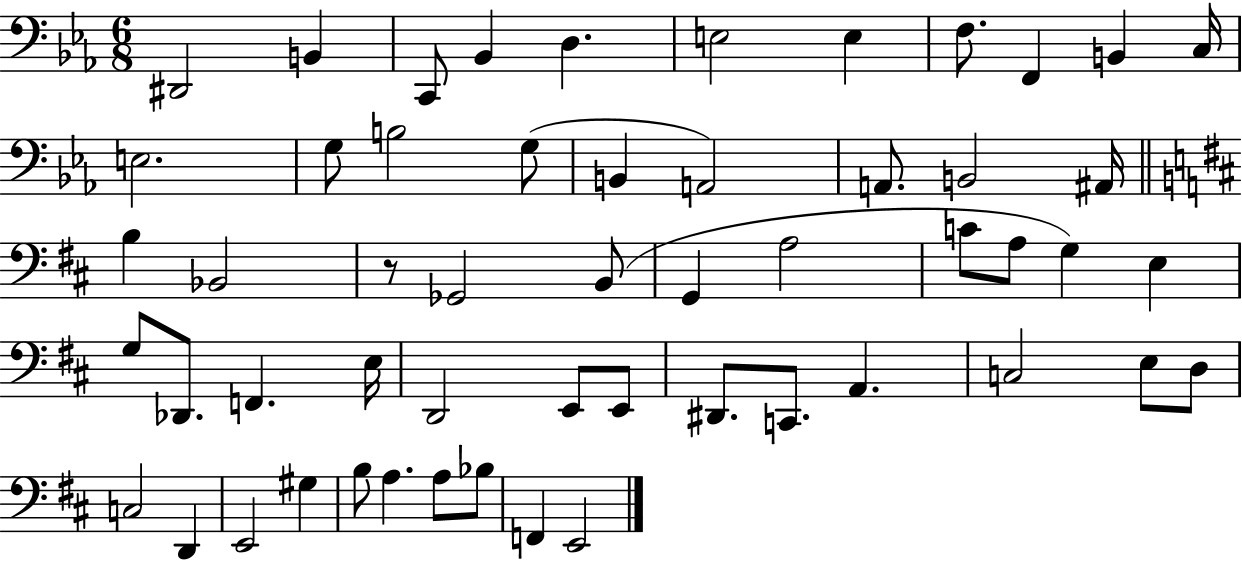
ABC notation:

X:1
T:
M:6/8
L:1/8
K:Eb clef=bass
^D,,4 =B,,2 | C,, B,,2 D,3 | =E,4 =E,2 | F,3/2 F,,2 =B,,2 C,/2 |
=E,6 | G, =B,4 (G, | =B,,2 =A,,4) | =A,,3/2 =B,,4 ^A,,/2 ||
K:D clef=bass
B,2 _B,,4 | z _G,,4 (B,, | G,,2 A,4 | =C A, G,2) E,2 |
G, _D,,3/2 =F,,3 E,/2 | D,,4 E,, E,, | ^D,,3/2 =C,,3/2 A,,3 | =C,4 E, D, |
=C,4 D,,2 | E,,4 ^G,2 | B, A,3 A, _B, | =F,,2 E,,4 |]